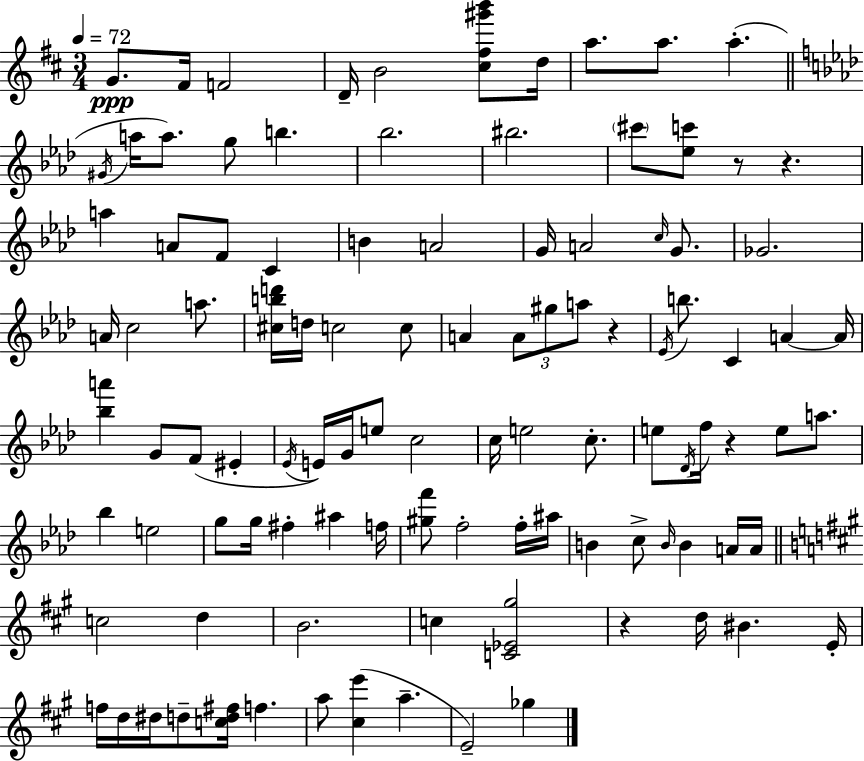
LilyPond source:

{
  \clef treble
  \numericTimeSignature
  \time 3/4
  \key d \major
  \tempo 4 = 72
  g'8.\ppp fis'16 f'2 | d'16-- b'2 <cis'' fis'' gis''' b'''>8 d''16 | a''8. a''8. a''4.-.( | \bar "||" \break \key aes \major \acciaccatura { gis'16 } a''16 a''8.) g''8 b''4. | bes''2. | bis''2. | \parenthesize cis'''8 <ees'' c'''>8 r8 r4. | \break a''4 a'8 f'8 c'4 | b'4 a'2 | g'16 a'2 \grace { c''16 } g'8. | ges'2. | \break a'16 c''2 a''8. | <cis'' b'' d'''>16 d''16 c''2 c''8 | a'4 \tuplet 3/2 { a'8 gis''8 a''8 } r4 | \acciaccatura { ees'16 } b''8. c'4 a'4~ a'16 | \break <bes'' a'''>4 g'8 f'8( eis'4-. | \acciaccatura { ees'16 }) e'16 g'16 e''8 c''2 | c''16 e''2 c''8.-. | e''8 \acciaccatura { des'16 } f''16 r4 e''8 a''8. | \break bes''4 e''2 | g''8 g''16 fis''4-. ais''4 f''16 | <gis'' f'''>8 f''2-. f''16-. ais''16 | b'4 c''8-> \grace { b'16 } b'4 a'16 a'16 | \break \bar "||" \break \key a \major c''2 d''4 | b'2. | c''4 <c' ees' gis''>2 | r4 d''16 bis'4. e'16-. | \break f''16 d''16 dis''16 d''8-- <c'' d'' fis''>16 f''4. | a''8 <cis'' e'''>4( a''4.-- | e'2--) ges''4 | \bar "|."
}